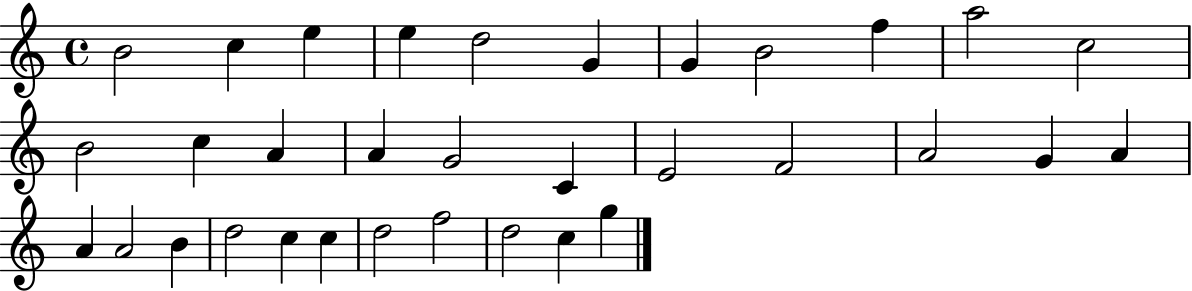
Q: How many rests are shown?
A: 0